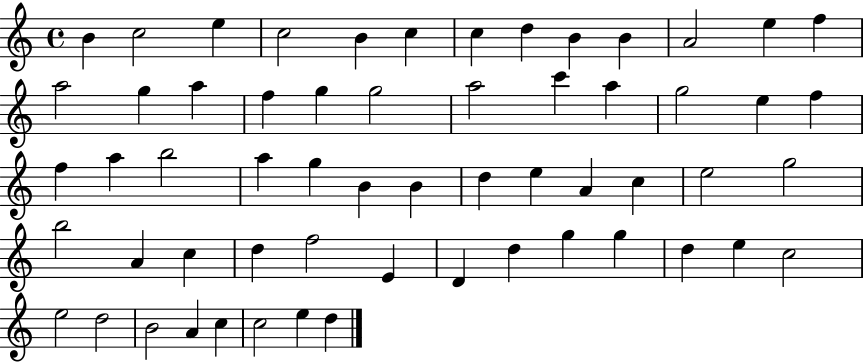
B4/q C5/h E5/q C5/h B4/q C5/q C5/q D5/q B4/q B4/q A4/h E5/q F5/q A5/h G5/q A5/q F5/q G5/q G5/h A5/h C6/q A5/q G5/h E5/q F5/q F5/q A5/q B5/h A5/q G5/q B4/q B4/q D5/q E5/q A4/q C5/q E5/h G5/h B5/h A4/q C5/q D5/q F5/h E4/q D4/q D5/q G5/q G5/q D5/q E5/q C5/h E5/h D5/h B4/h A4/q C5/q C5/h E5/q D5/q